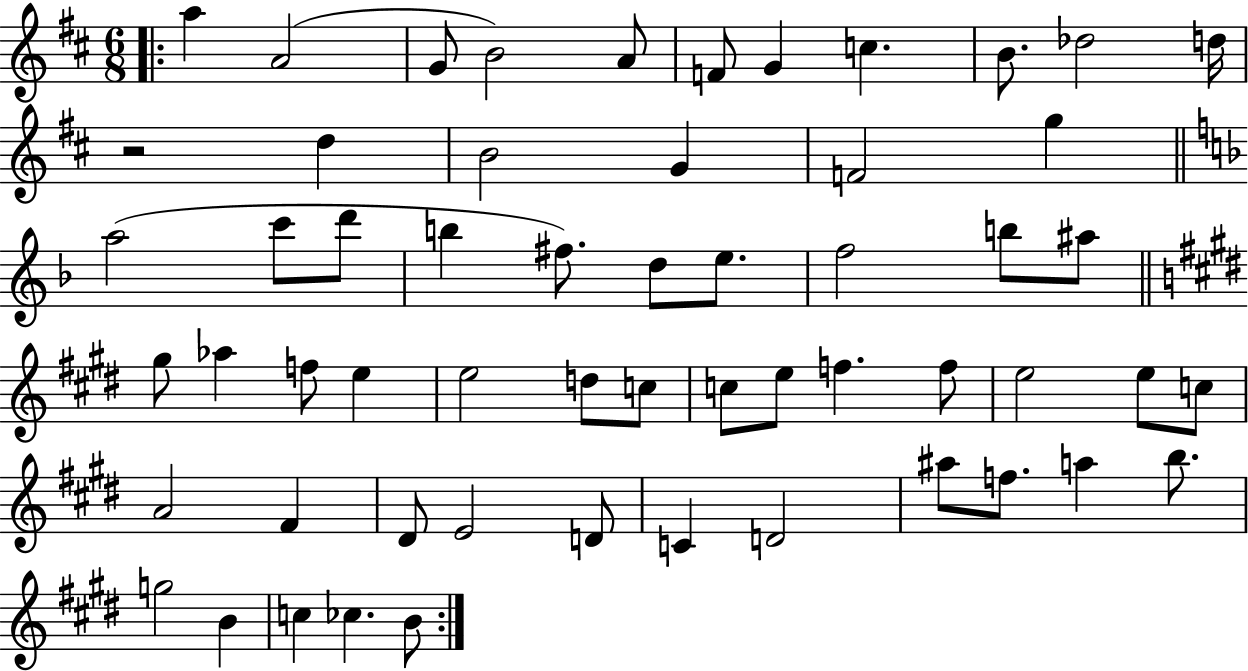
A5/q A4/h G4/e B4/h A4/e F4/e G4/q C5/q. B4/e. Db5/h D5/s R/h D5/q B4/h G4/q F4/h G5/q A5/h C6/e D6/e B5/q F#5/e. D5/e E5/e. F5/h B5/e A#5/e G#5/e Ab5/q F5/e E5/q E5/h D5/e C5/e C5/e E5/e F5/q. F5/e E5/h E5/e C5/e A4/h F#4/q D#4/e E4/h D4/e C4/q D4/h A#5/e F5/e. A5/q B5/e. G5/h B4/q C5/q Cb5/q. B4/e